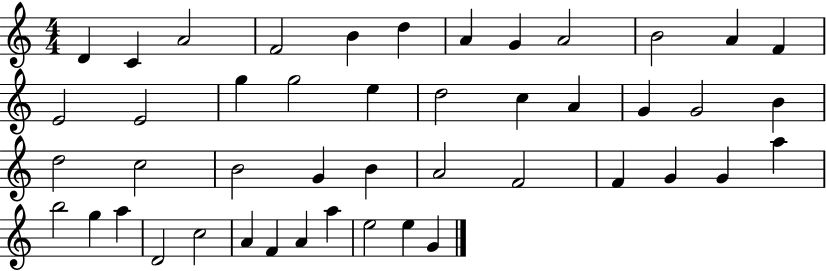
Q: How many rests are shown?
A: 0